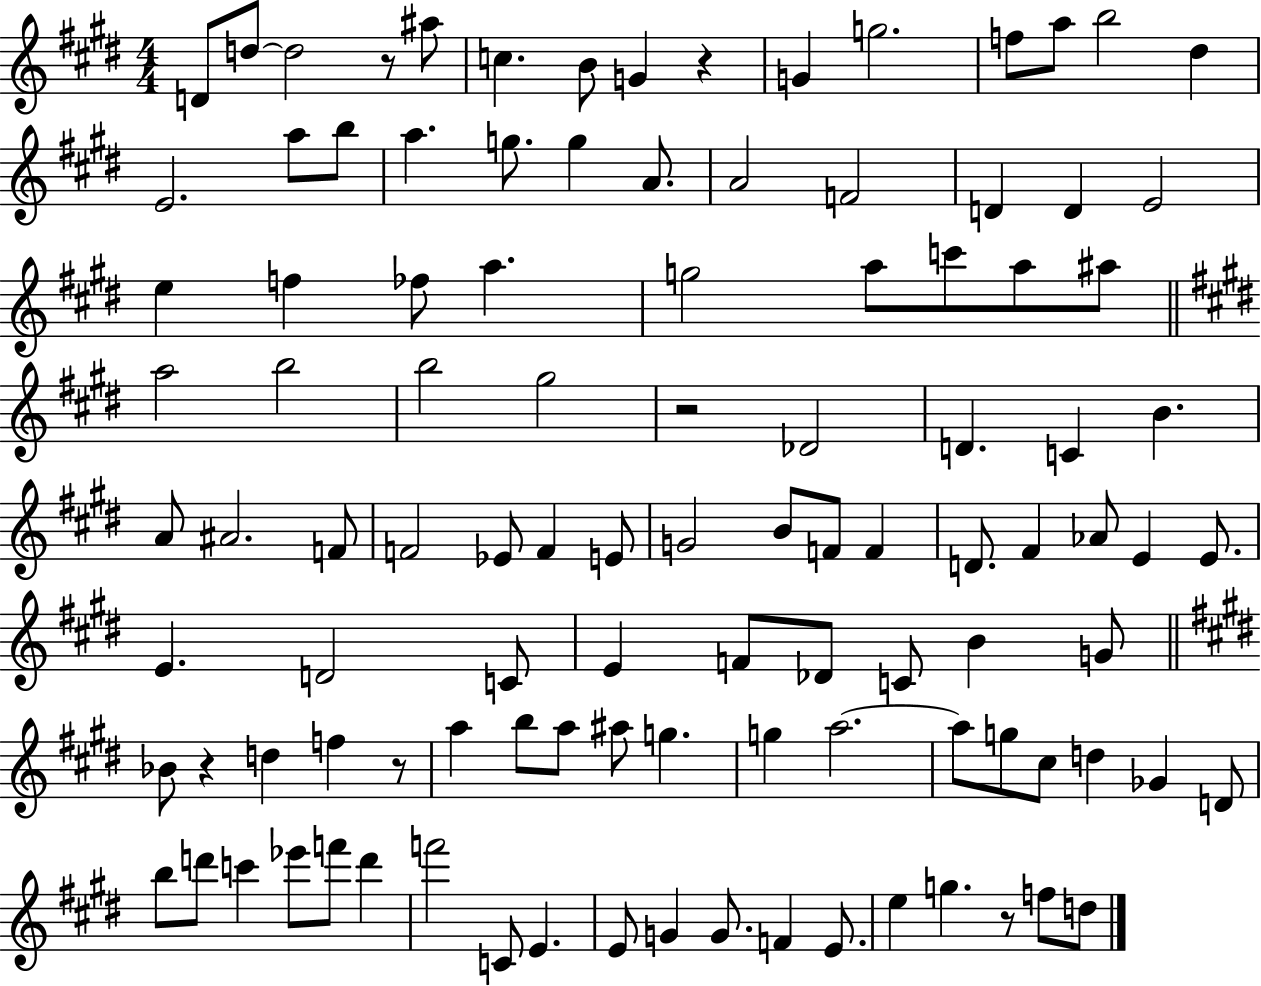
X:1
T:
M:4/4
L:1/8
K:E
=D =d- =d4 z ^a | =c3 B =G2 z2 | =G2 =g6 | =f a b4 d2 |
E6 a b | a3 =g3/2 =g2 A3/2 | A4 =F4 | =D2 =D2 E4 |
e2 =f2 _f a3 | =g4 a =c' a ^a ||
K:E
a4 b4 | b4 g4 | z4 _D4 | =D3 =C2 B3 |
A ^A6 =F | =F4 _E =F2 =E | =G4 B =F =F2 | =D3/2 F2 _A E2 E3/2 |
E3 =D4 =C | E2 =F _D =C B2 =G ||
K:E
_B z2 =d2 =f2 z | a2 b a ^a =g3 | =g2 a6- | a =g c =d2 _G2 =D |
b =d' =c'2 _e' =f' =d'2 | =f'4 =C E3 | E =G2 =G3/2 =F2 E3/2 | e2 =g3 z =f =d |]